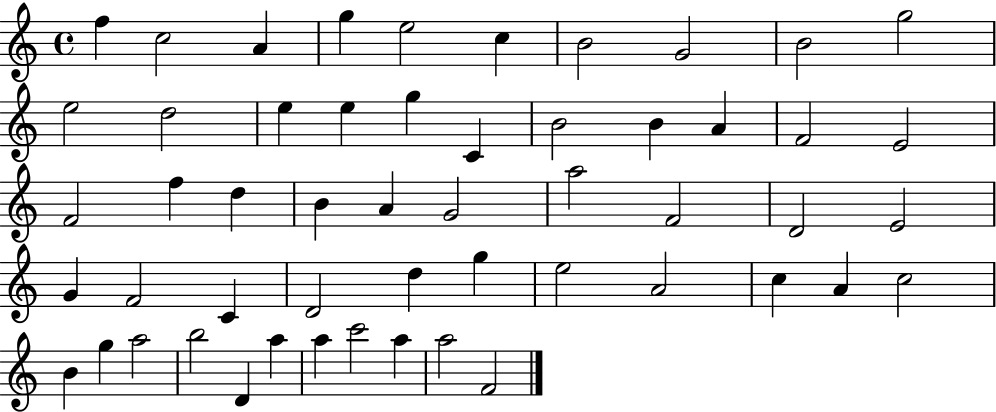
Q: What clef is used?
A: treble